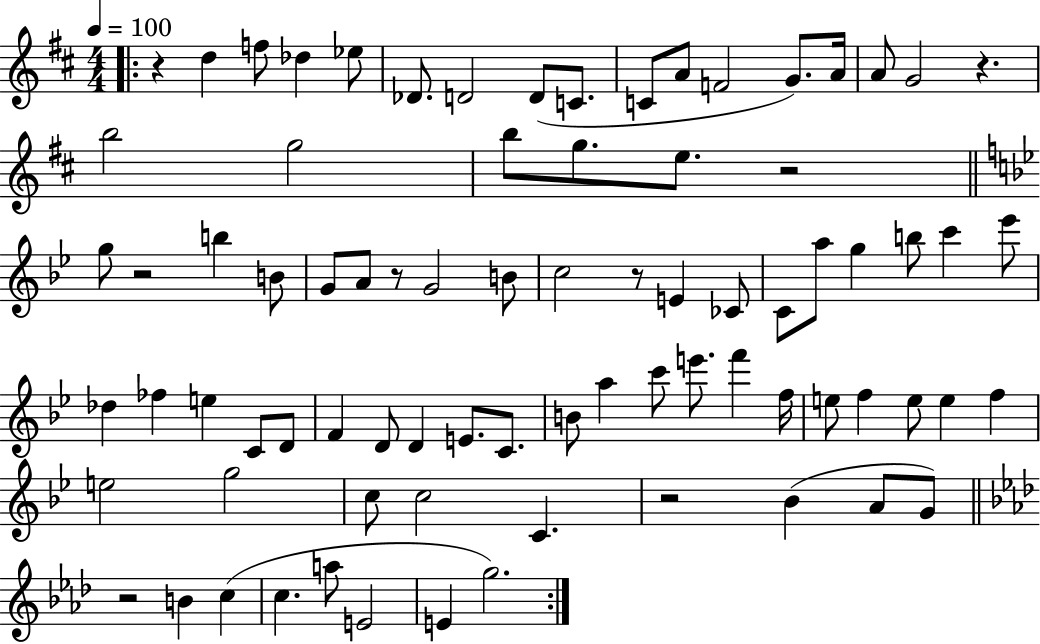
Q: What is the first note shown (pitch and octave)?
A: D5